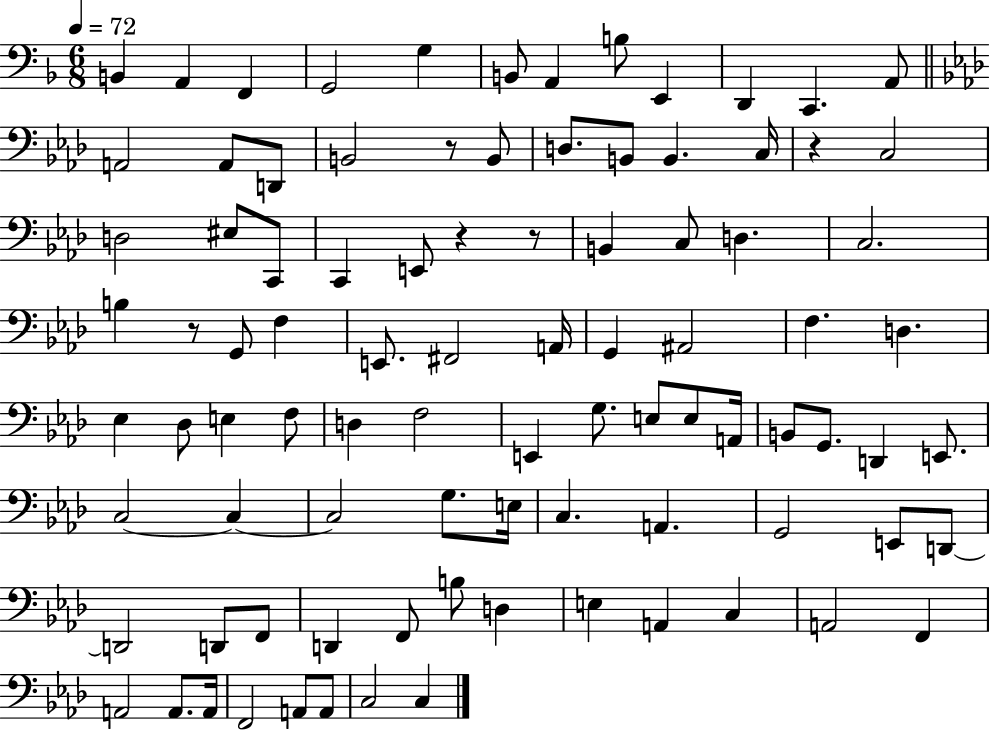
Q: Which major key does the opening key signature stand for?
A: F major